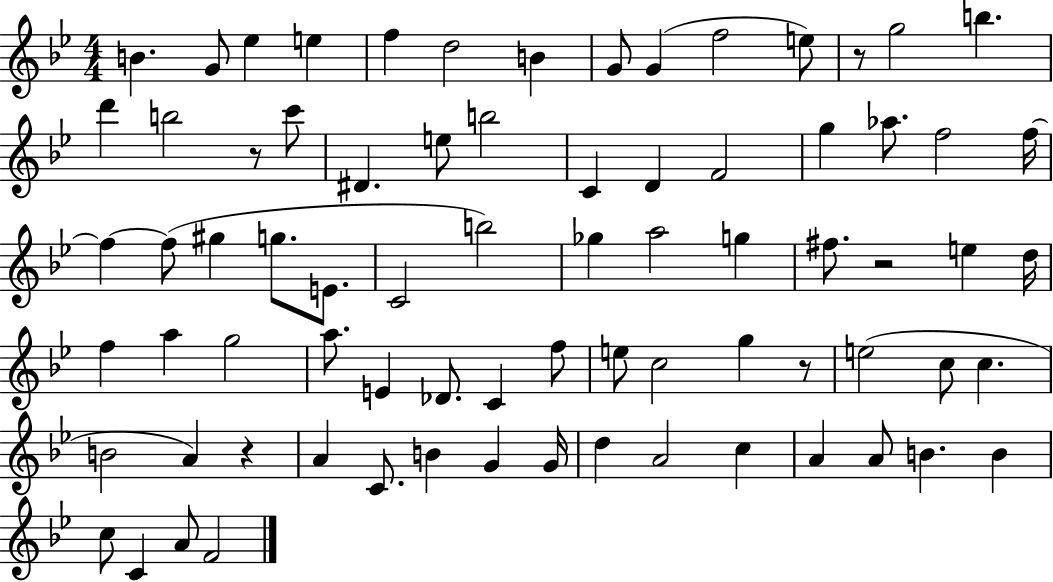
{
  \clef treble
  \numericTimeSignature
  \time 4/4
  \key bes \major
  b'4. g'8 ees''4 e''4 | f''4 d''2 b'4 | g'8 g'4( f''2 e''8) | r8 g''2 b''4. | \break d'''4 b''2 r8 c'''8 | dis'4. e''8 b''2 | c'4 d'4 f'2 | g''4 aes''8. f''2 f''16~ | \break f''4~ f''8( gis''4 g''8. e'8. | c'2 b''2) | ges''4 a''2 g''4 | fis''8. r2 e''4 d''16 | \break f''4 a''4 g''2 | a''8. e'4 des'8. c'4 f''8 | e''8 c''2 g''4 r8 | e''2( c''8 c''4. | \break b'2 a'4) r4 | a'4 c'8. b'4 g'4 g'16 | d''4 a'2 c''4 | a'4 a'8 b'4. b'4 | \break c''8 c'4 a'8 f'2 | \bar "|."
}